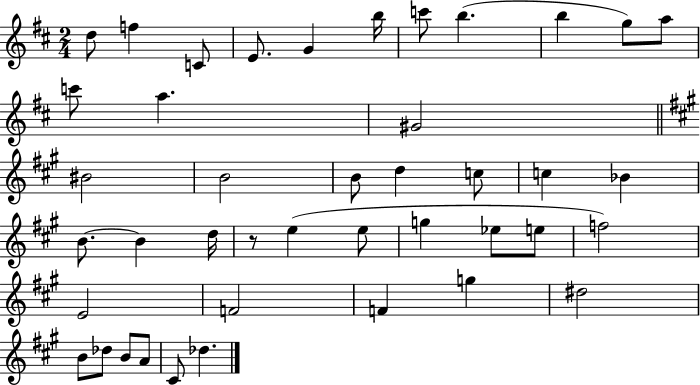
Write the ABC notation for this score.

X:1
T:
M:2/4
L:1/8
K:D
d =f2 =C | E3/2 G2 b/2 | =c' (b3 | b2 g) a |
=c' a3 | ^G4 ||
K:A
^B4 | B4 | B d2 =c | =c2 _B2 |
B3/2- B2 d/2 | z (e2 e | =g2 _e =e | =f4) |
E4 | =F4 | =F2 =g2 | ^d4 |
B _d B A | C _d3 |]